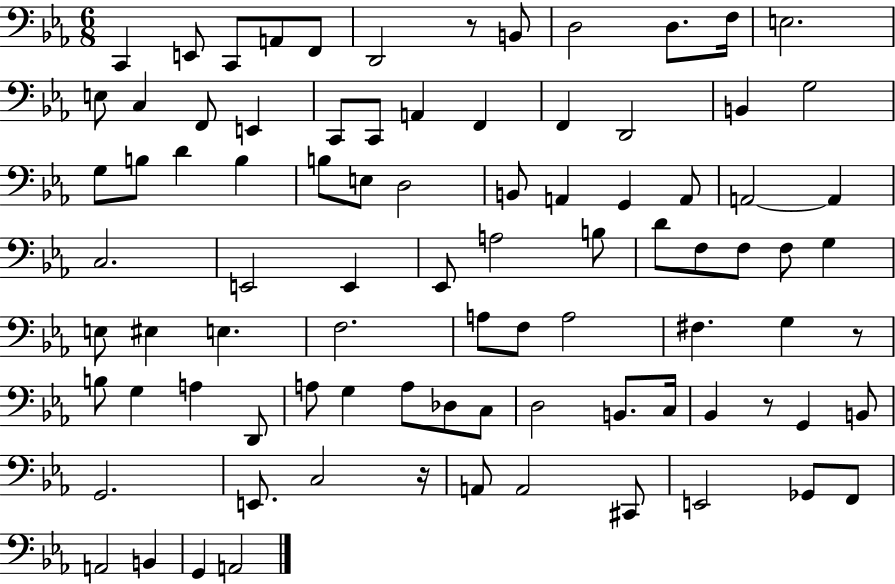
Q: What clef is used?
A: bass